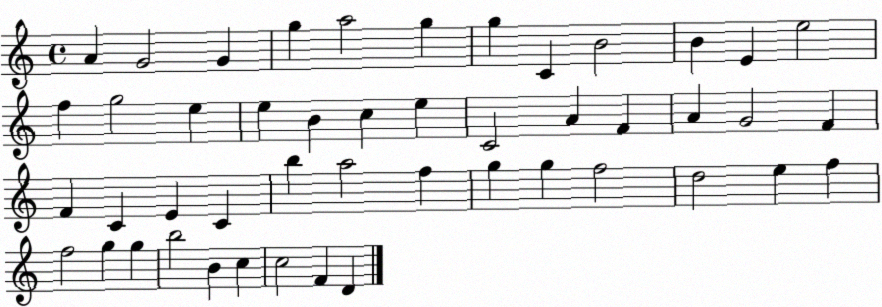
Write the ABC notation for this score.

X:1
T:
M:C
L:1/8
K:C
A2 G4 G2 | g2 a4 g2 | g2 C2 B4 | B2 E2 e4 |
f2 g4 e2 | e2 B2 c2 e2 | C4 A2 F2 | A2 G4 F2 |
F2 C2 E2 C2 | b2 a4 f2 | g2 g2 f4 | d4 e2 f2 |
f4 g2 g2 | b4 B2 c2 | c4 F2 D2 |]